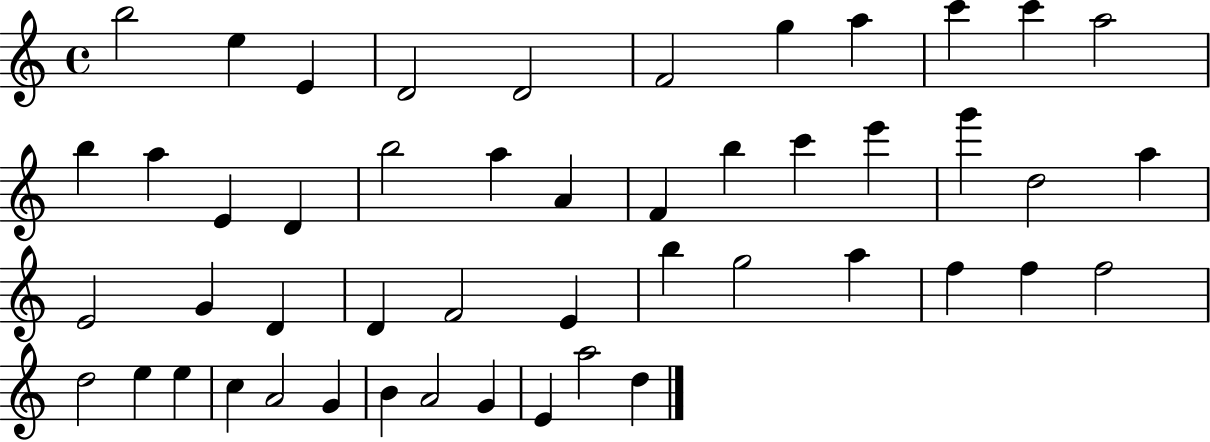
X:1
T:
M:C
L:1/8
K:C
b4 e2 E2 | D4 D4 | F4 g2 a2 | c'2 c'2 a4 |
b2 a2 E2 D2 | b4 a2 A2 | F2 b2 c'2 e'2 | g'2 d4 a2 |
E4 G2 D2 | D2 F4 E2 | b2 g4 a2 | f2 f2 f4 |
d4 e2 e2 | c2 A4 G2 | B2 A4 G2 | E2 a4 d2 |]